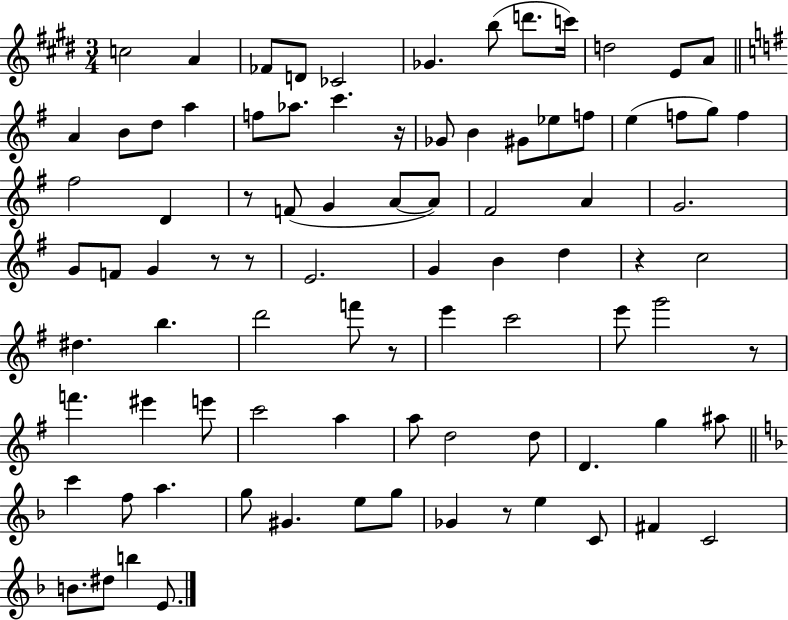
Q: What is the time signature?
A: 3/4